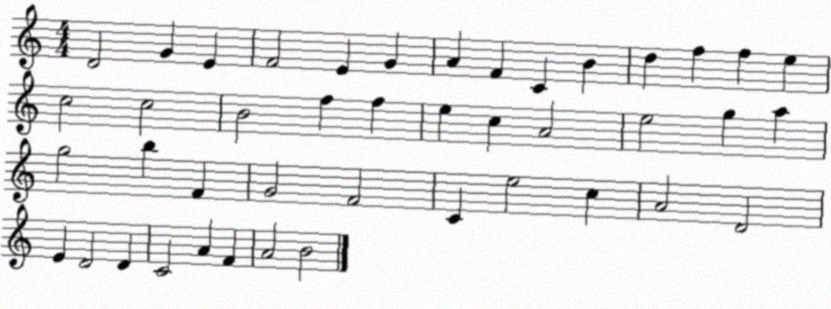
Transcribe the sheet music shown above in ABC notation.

X:1
T:
M:4/4
L:1/8
K:C
D4 G2 E2 | F4 E2 G2 | A2 F2 C2 B2 | d2 f2 f2 e2 |
c4 c4 | B4 f2 f2 | e2 c2 A4 | e4 g2 a2 |
g4 b2 F2 | G4 F4 | C2 e4 c2 | A4 D4 |
E2 D4 D2 | C4 A2 F2 | A4 B4 |]